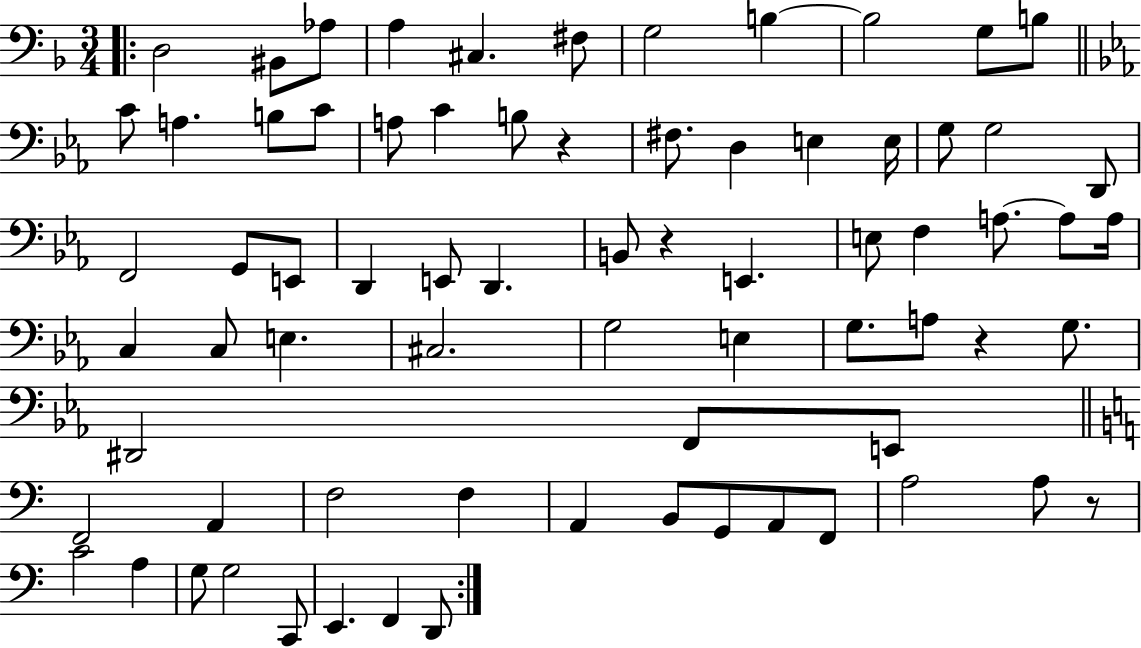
X:1
T:
M:3/4
L:1/8
K:F clef=bass
|: D,4 ^B,, _A, | A,2 ^C,3 ^F, | G,4 =B,2- | =B,4 G, =B, ||
K:Cm clef=bass
C =A,3 =B, C | =A, C2 =B, z2 | ^F,3/2 D,2 =E,2 =E,/2 | G, G,4 D,, |
F,,4 G,, =E,, | D,,2 =E,, D,,3 | =B,, z2 =E,,3 | =E, F,2 =A,3/2- =A, =A,/2 |
C,2 C, =E,3 | ^C,6 | G,4 =E,2 | G,3/2 =A, z2 G,3/2 |
^D,,4 F,, =E,, ||
K:C clef=bass
F,,4 A,,2 | F,4 F,2 | A,,2 B,, G,, A,, F,, | A,4 A, z |
C4 A,2 | G, G,4 C,, | E,,3 F,,2 D,, :|